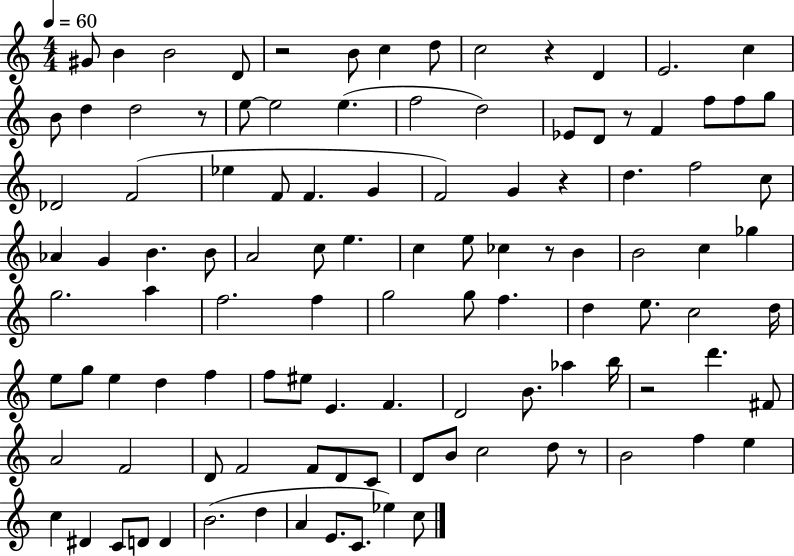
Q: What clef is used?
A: treble